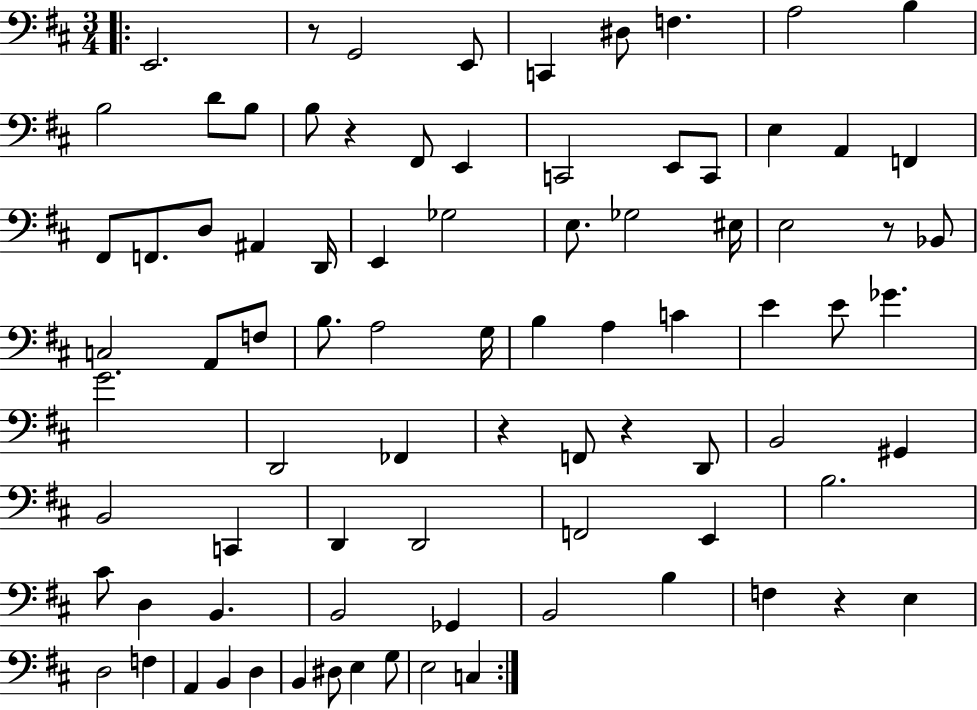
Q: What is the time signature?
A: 3/4